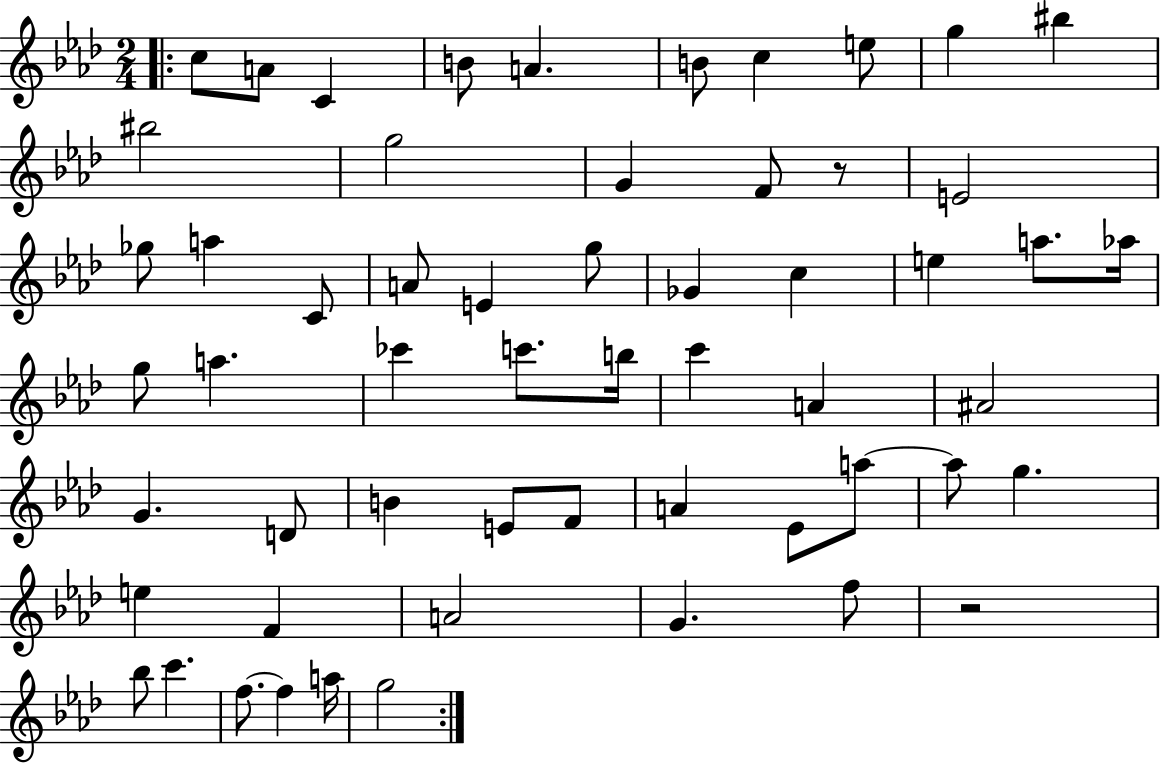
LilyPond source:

{
  \clef treble
  \numericTimeSignature
  \time 2/4
  \key aes \major
  \repeat volta 2 { \bar ".|:" c''8 a'8 c'4 | b'8 a'4. | b'8 c''4 e''8 | g''4 bis''4 | \break bis''2 | g''2 | g'4 f'8 r8 | e'2 | \break ges''8 a''4 c'8 | a'8 e'4 g''8 | ges'4 c''4 | e''4 a''8. aes''16 | \break g''8 a''4. | ces'''4 c'''8. b''16 | c'''4 a'4 | ais'2 | \break g'4. d'8 | b'4 e'8 f'8 | a'4 ees'8 a''8~ | a''8 g''4. | \break e''4 f'4 | a'2 | g'4. f''8 | r2 | \break bes''8 c'''4. | f''8.~ f''4 a''16 | g''2 | }
}